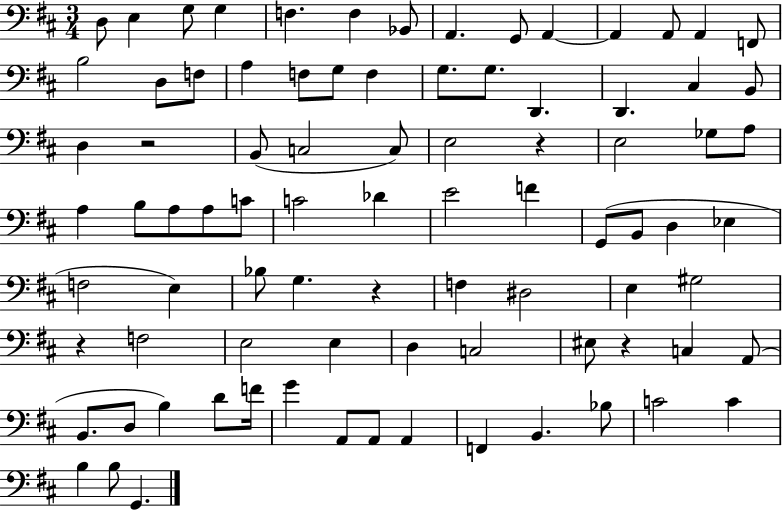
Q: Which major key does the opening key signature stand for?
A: D major